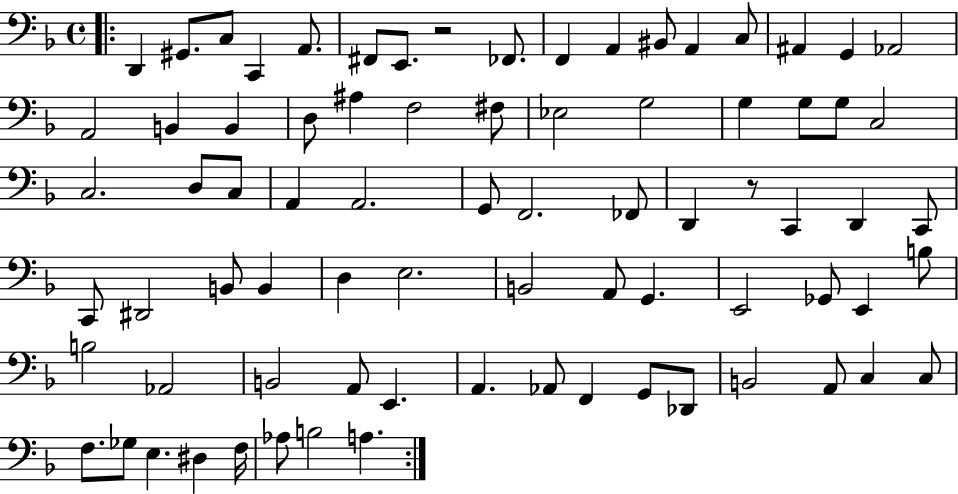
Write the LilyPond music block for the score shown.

{
  \clef bass
  \time 4/4
  \defaultTimeSignature
  \key f \major
  \repeat volta 2 { \bar ".|:" d,4 gis,8. c8 c,4 a,8. | fis,8 e,8. r2 fes,8. | f,4 a,4 bis,8 a,4 c8 | ais,4 g,4 aes,2 | \break a,2 b,4 b,4 | d8 ais4 f2 fis8 | ees2 g2 | g4 g8 g8 c2 | \break c2. d8 c8 | a,4 a,2. | g,8 f,2. fes,8 | d,4 r8 c,4 d,4 c,8 | \break c,8 dis,2 b,8 b,4 | d4 e2. | b,2 a,8 g,4. | e,2 ges,8 e,4 b8 | \break b2 aes,2 | b,2 a,8 e,4. | a,4. aes,8 f,4 g,8 des,8 | b,2 a,8 c4 c8 | \break f8. ges8 e4. dis4 f16 | aes8 b2 a4. | }
}